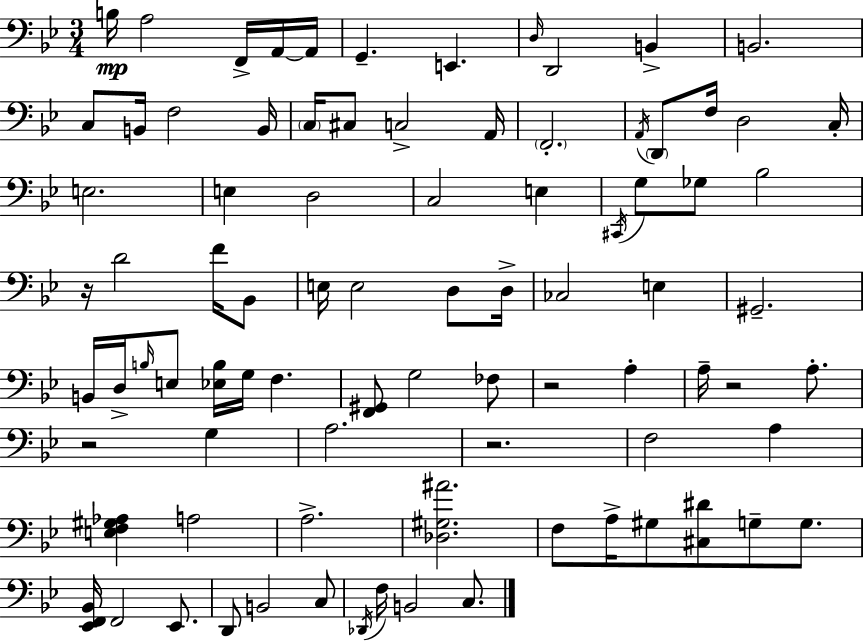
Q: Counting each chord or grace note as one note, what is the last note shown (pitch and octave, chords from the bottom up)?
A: C3